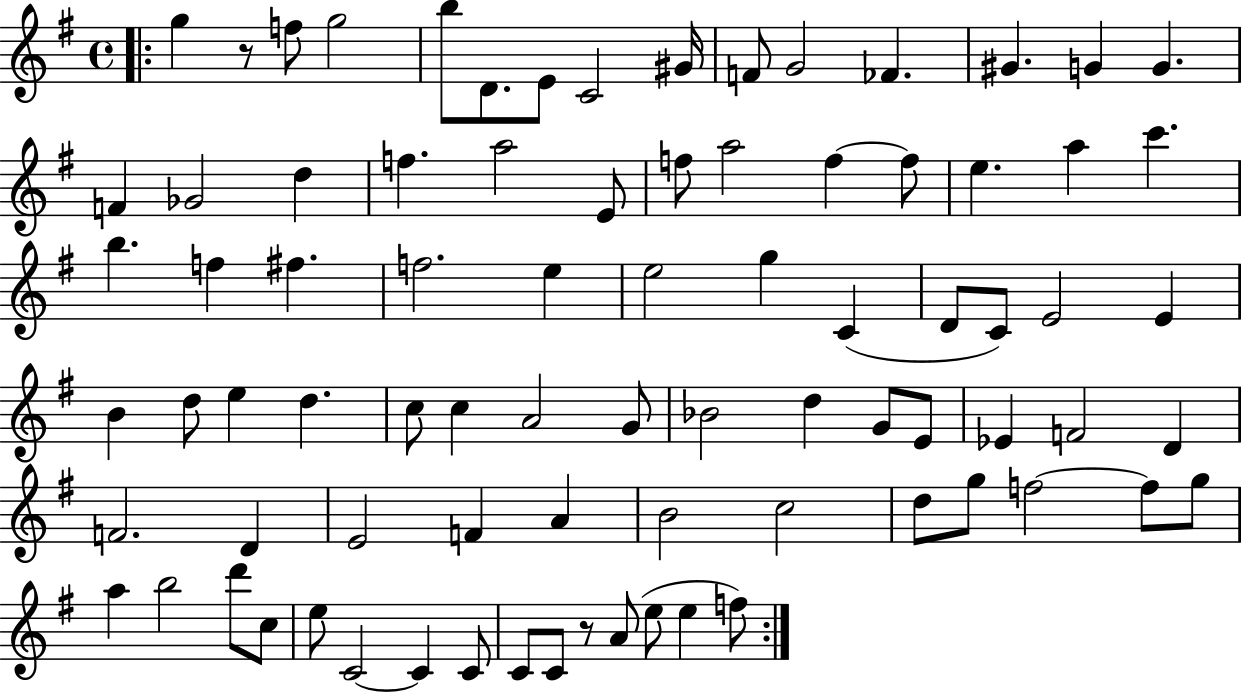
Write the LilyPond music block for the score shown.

{
  \clef treble
  \time 4/4
  \defaultTimeSignature
  \key g \major
  \repeat volta 2 { \bar ".|:" g''4 r8 f''8 g''2 | b''8 d'8. e'8 c'2 gis'16 | f'8 g'2 fes'4. | gis'4. g'4 g'4. | \break f'4 ges'2 d''4 | f''4. a''2 e'8 | f''8 a''2 f''4~ f''8 | e''4. a''4 c'''4. | \break b''4. f''4 fis''4. | f''2. e''4 | e''2 g''4 c'4( | d'8 c'8) e'2 e'4 | \break b'4 d''8 e''4 d''4. | c''8 c''4 a'2 g'8 | bes'2 d''4 g'8 e'8 | ees'4 f'2 d'4 | \break f'2. d'4 | e'2 f'4 a'4 | b'2 c''2 | d''8 g''8 f''2~ f''8 g''8 | \break a''4 b''2 d'''8 c''8 | e''8 c'2~ c'4 c'8 | c'8 c'8 r8 a'8( e''8 e''4 f''8) | }
}